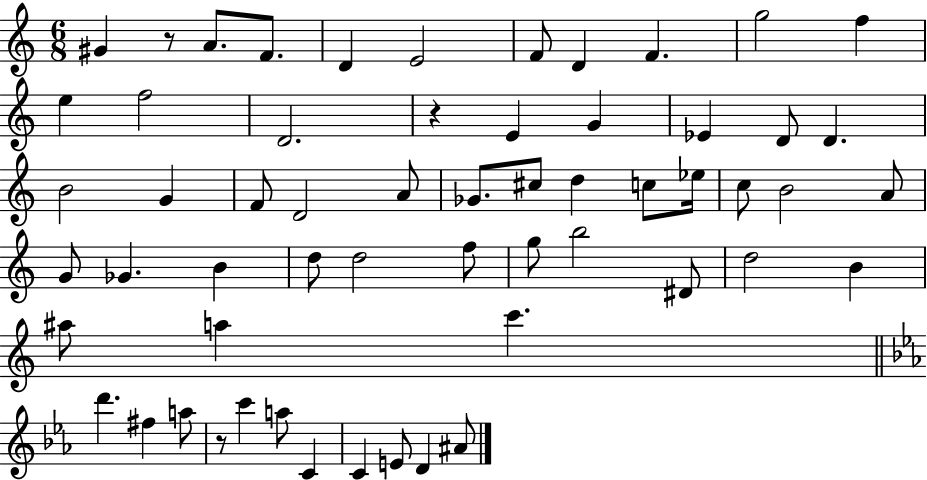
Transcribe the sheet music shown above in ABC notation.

X:1
T:
M:6/8
L:1/8
K:C
^G2 z A3/2 F3/2 | D2 E4 | F D2 F3 | g4 f2 |
e2 f4 | D6 | z2 E2 G2 | _E2 D D3 |
B4 G2 | F D4 A | _G3/2 ^c d2 =c _e/2 | c B4 A |
G _G3 B2 | d d4 f | g b4 ^D | d4 B2 |
^a =a2 c'3 ||
K:Cm
d'3 ^f2 =a | z c'2 =a C2 | C2 =E D2 ^A |]